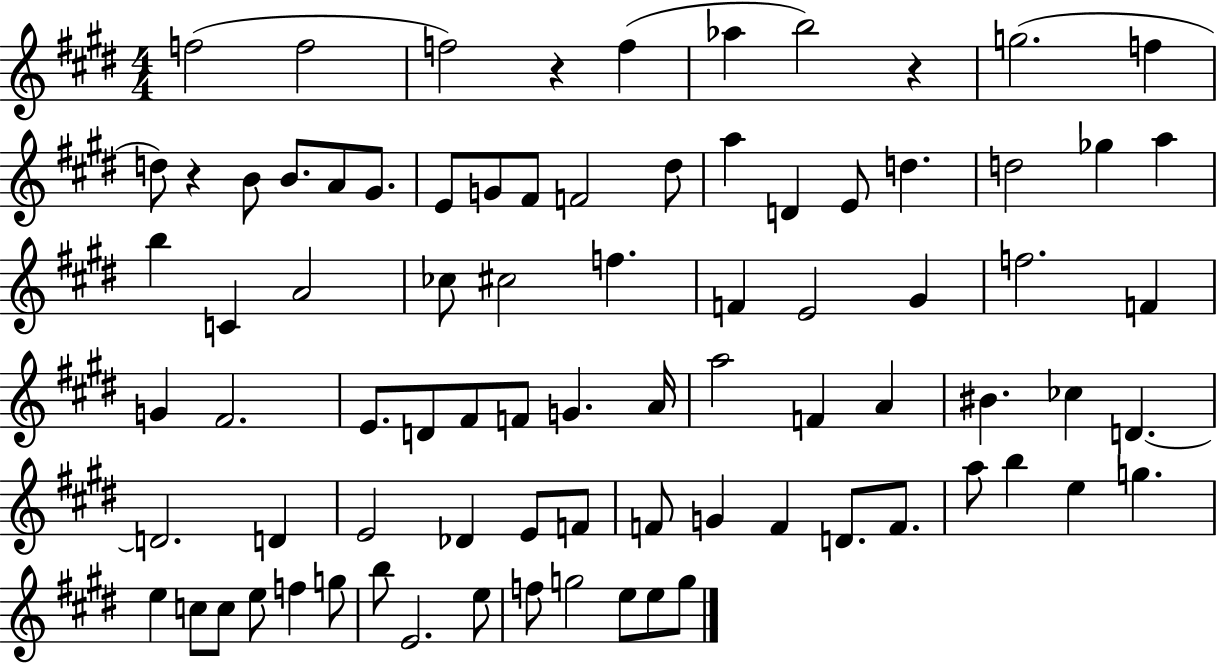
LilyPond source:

{
  \clef treble
  \numericTimeSignature
  \time 4/4
  \key e \major
  f''2( f''2 | f''2) r4 f''4( | aes''4 b''2) r4 | g''2.( f''4 | \break d''8) r4 b'8 b'8. a'8 gis'8. | e'8 g'8 fis'8 f'2 dis''8 | a''4 d'4 e'8 d''4. | d''2 ges''4 a''4 | \break b''4 c'4 a'2 | ces''8 cis''2 f''4. | f'4 e'2 gis'4 | f''2. f'4 | \break g'4 fis'2. | e'8. d'8 fis'8 f'8 g'4. a'16 | a''2 f'4 a'4 | bis'4. ces''4 d'4.~ | \break d'2. d'4 | e'2 des'4 e'8 f'8 | f'8 g'4 f'4 d'8. f'8. | a''8 b''4 e''4 g''4. | \break e''4 c''8 c''8 e''8 f''4 g''8 | b''8 e'2. e''8 | f''8 g''2 e''8 e''8 g''8 | \bar "|."
}